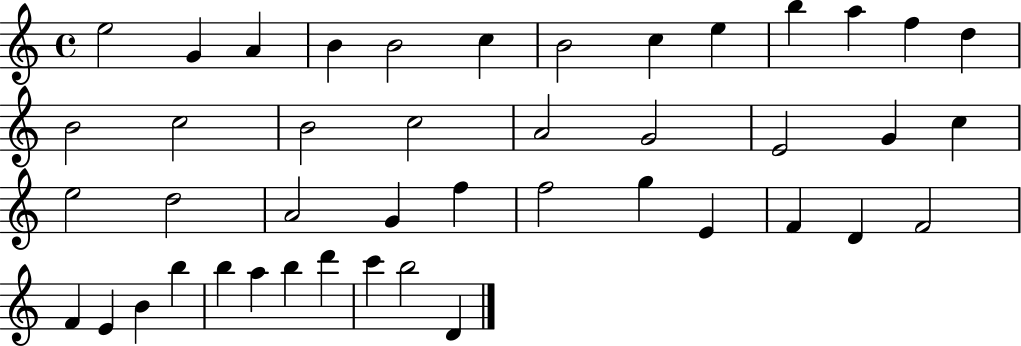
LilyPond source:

{
  \clef treble
  \time 4/4
  \defaultTimeSignature
  \key c \major
  e''2 g'4 a'4 | b'4 b'2 c''4 | b'2 c''4 e''4 | b''4 a''4 f''4 d''4 | \break b'2 c''2 | b'2 c''2 | a'2 g'2 | e'2 g'4 c''4 | \break e''2 d''2 | a'2 g'4 f''4 | f''2 g''4 e'4 | f'4 d'4 f'2 | \break f'4 e'4 b'4 b''4 | b''4 a''4 b''4 d'''4 | c'''4 b''2 d'4 | \bar "|."
}